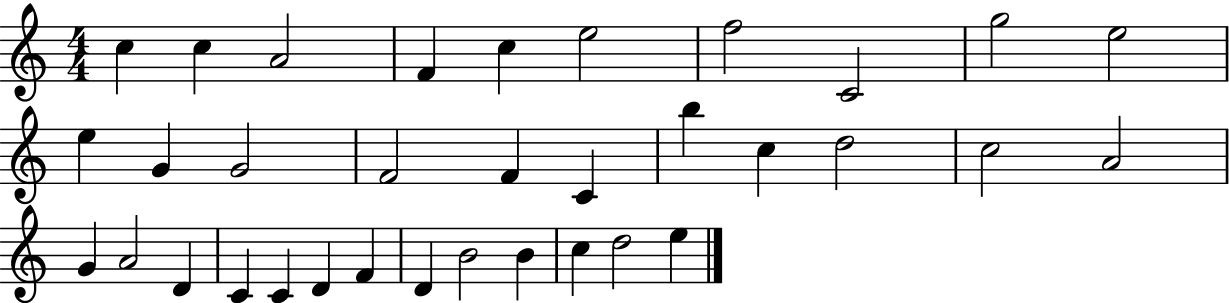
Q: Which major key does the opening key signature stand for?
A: C major